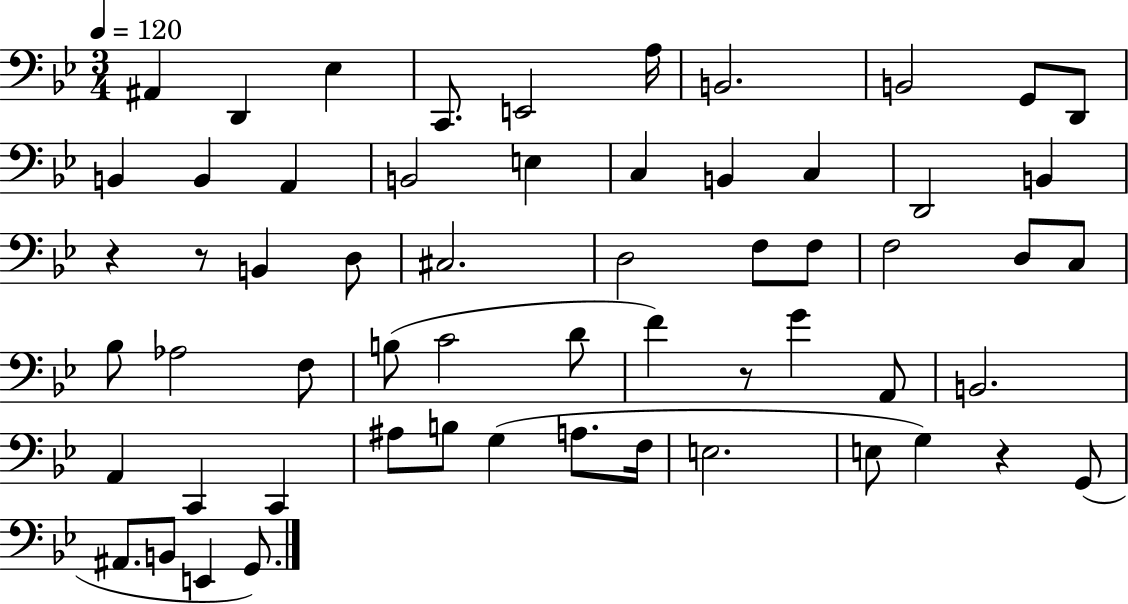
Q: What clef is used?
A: bass